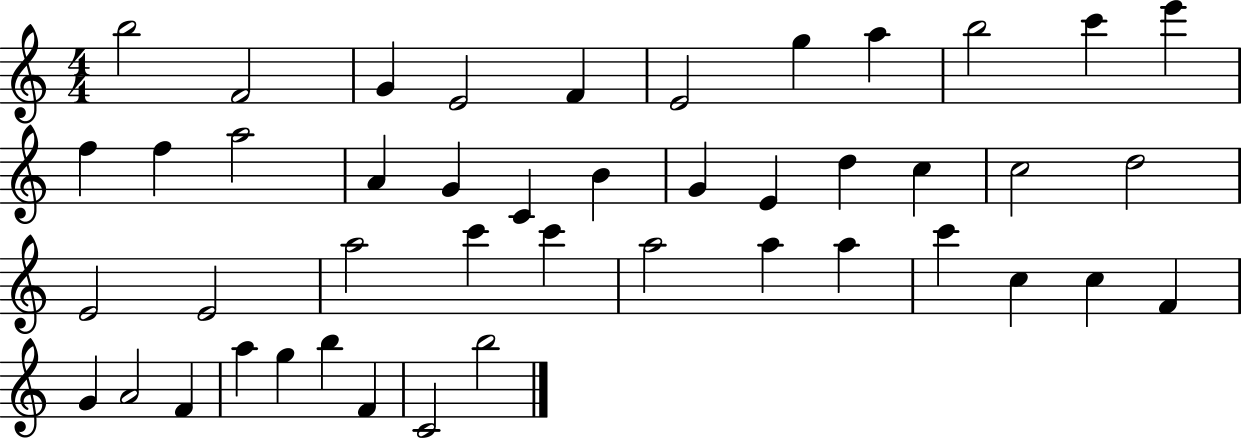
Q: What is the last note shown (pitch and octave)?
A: B5